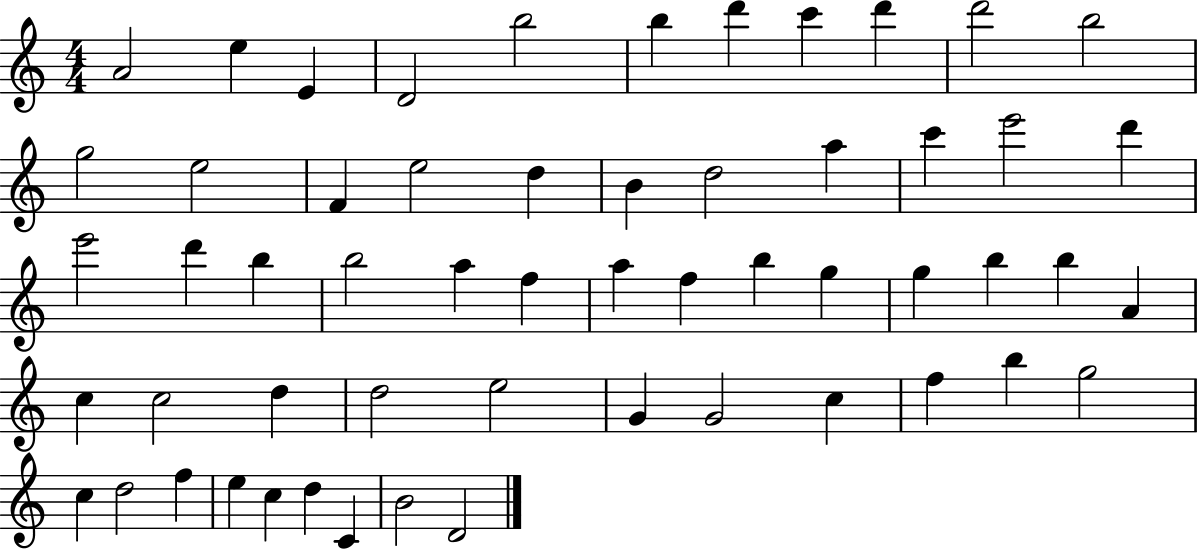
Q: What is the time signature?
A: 4/4